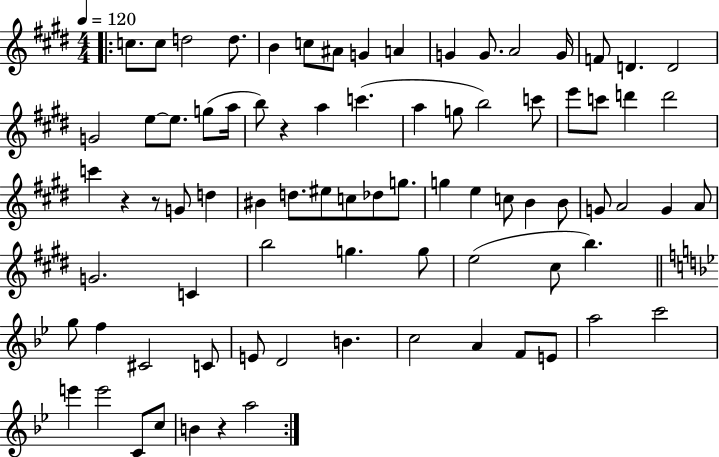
C5/e. C5/e D5/h D5/e. B4/q C5/e A#4/e G4/q A4/q G4/q G4/e. A4/h G4/s F4/e D4/q. D4/h G4/h E5/e E5/e. G5/e A5/s B5/e R/q A5/q C6/q. A5/q G5/e B5/h C6/e E6/e C6/e D6/q D6/h C6/q R/q R/e G4/e D5/q B#4/q D5/e. E#5/e C5/e Db5/e G5/e. G5/q E5/q C5/e B4/q B4/e G4/e A4/h G4/q A4/e G4/h. C4/q B5/h G5/q. G5/e E5/h C#5/e B5/q. G5/e F5/q C#4/h C4/e E4/e D4/h B4/q. C5/h A4/q F4/e E4/e A5/h C6/h E6/q E6/h C4/e C5/e B4/q R/q A5/h